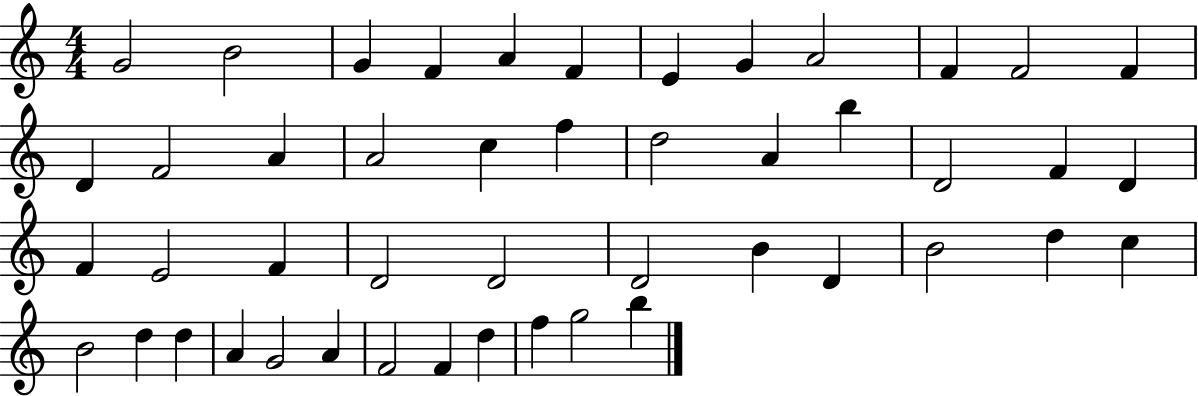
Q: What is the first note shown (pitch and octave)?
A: G4